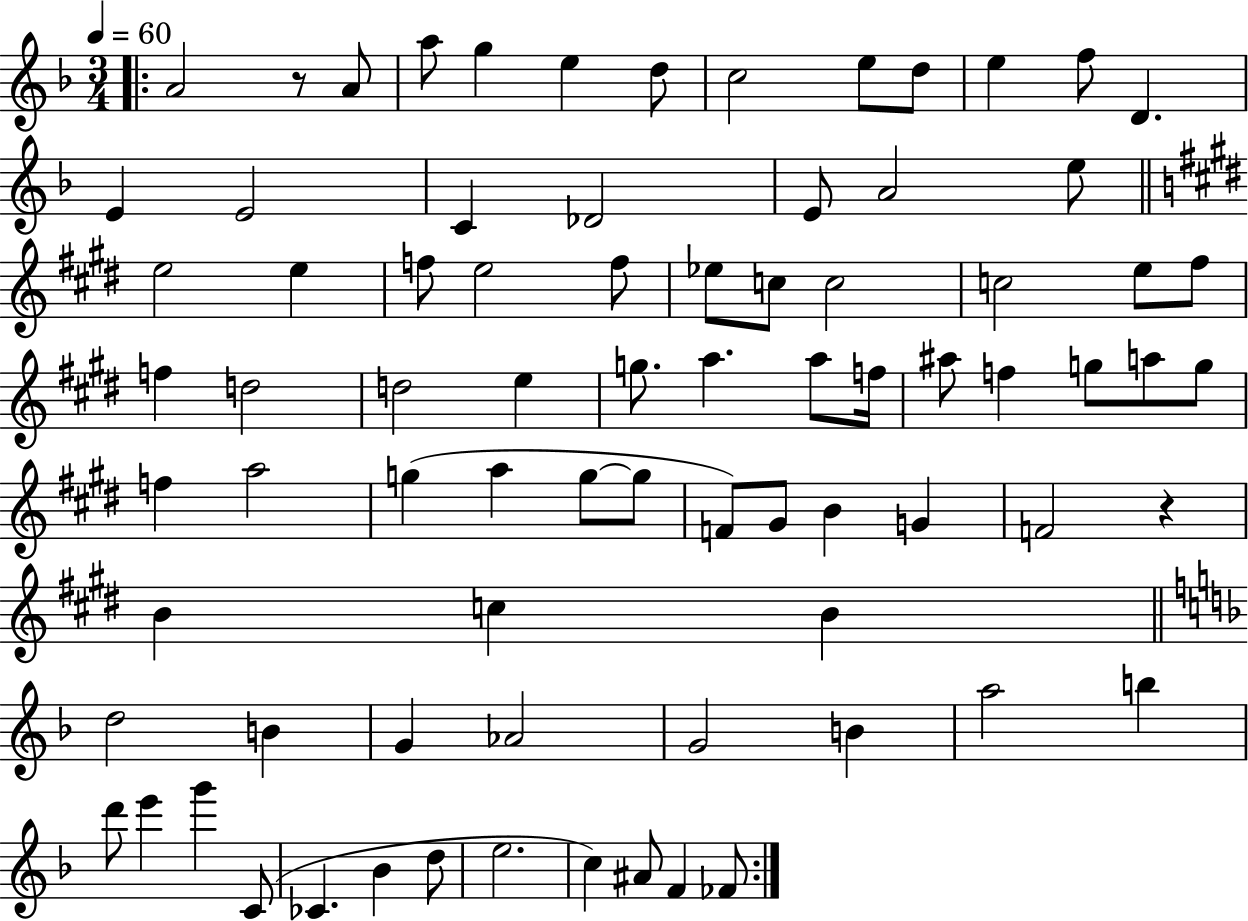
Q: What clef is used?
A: treble